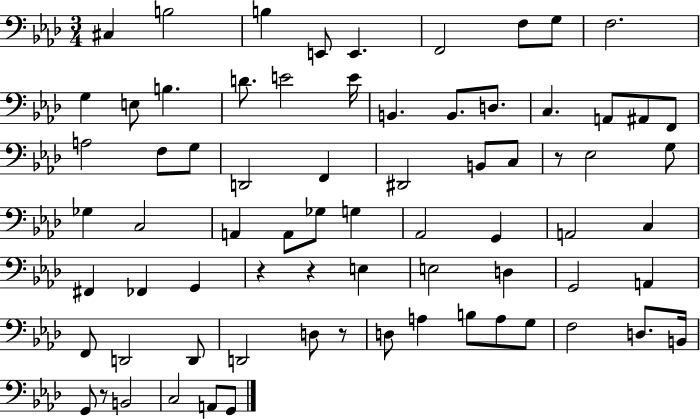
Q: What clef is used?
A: bass